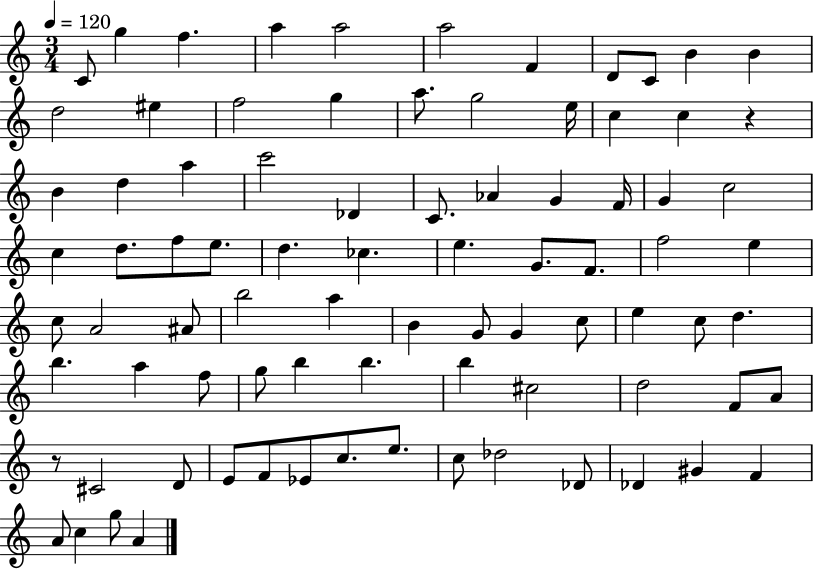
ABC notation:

X:1
T:
M:3/4
L:1/8
Q:1/4=120
K:C
C g2 f3 | a2 a4 | a4 F2 | D C B2 B2 |
d4 ^e2 | f4 g2 | a3/2 g4 e/2 | c2 c2 z2 |
B2 d2 a2 | c'4 _D2 | C3/2 _A2 G2 F/2 | G2 c4 |
c2 d3/2 f e3/2 | d3 _c3 | e3 G3/2 F3/2 | f4 e2 |
c A4 ^A | b4 a2 | B2 G G2 c | e2 c d3 |
b3 a2 f | g b2 b3 | b2 ^c4 | d4 F A |
z ^C4 D | E F _E c3/2 =e3/2 | c _d4 _D | _D2 ^G2 F2 |
A c2 g A2 |]